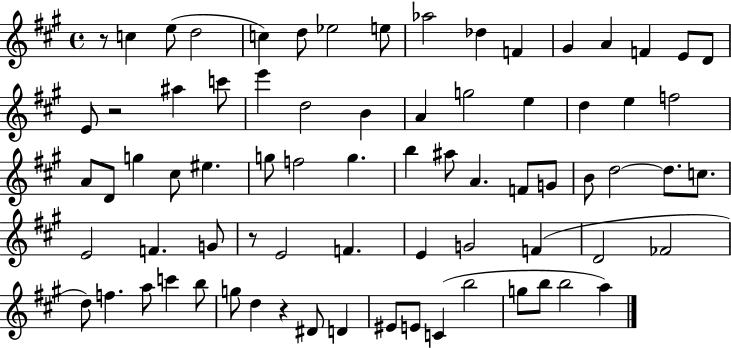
{
  \clef treble
  \time 4/4
  \defaultTimeSignature
  \key a \major
  r8 c''4 e''8( d''2 | c''4) d''8 ees''2 e''8 | aes''2 des''4 f'4 | gis'4 a'4 f'4 e'8 d'8 | \break e'8 r2 ais''4 c'''8 | e'''4 d''2 b'4 | a'4 g''2 e''4 | d''4 e''4 f''2 | \break a'8 d'8 g''4 cis''8 eis''4. | g''8 f''2 g''4. | b''4 ais''8 a'4. f'8 g'8 | b'8 d''2~ d''8. c''8. | \break e'2 f'4. g'8 | r8 e'2 f'4. | e'4 g'2 f'4( | d'2 fes'2 | \break d''8) f''4. a''8 c'''4 b''8 | g''8 d''4 r4 dis'8 d'4 | eis'8 e'8 c'4( b''2 | g''8 b''8 b''2 a''4) | \break \bar "|."
}